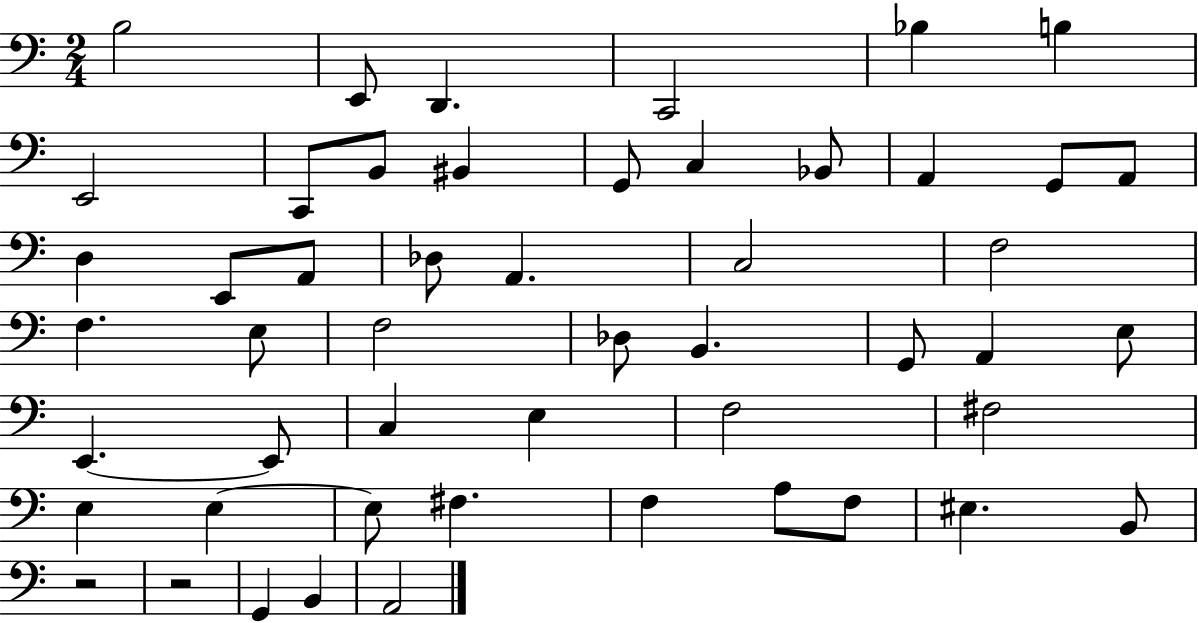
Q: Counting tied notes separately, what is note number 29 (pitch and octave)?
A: G2